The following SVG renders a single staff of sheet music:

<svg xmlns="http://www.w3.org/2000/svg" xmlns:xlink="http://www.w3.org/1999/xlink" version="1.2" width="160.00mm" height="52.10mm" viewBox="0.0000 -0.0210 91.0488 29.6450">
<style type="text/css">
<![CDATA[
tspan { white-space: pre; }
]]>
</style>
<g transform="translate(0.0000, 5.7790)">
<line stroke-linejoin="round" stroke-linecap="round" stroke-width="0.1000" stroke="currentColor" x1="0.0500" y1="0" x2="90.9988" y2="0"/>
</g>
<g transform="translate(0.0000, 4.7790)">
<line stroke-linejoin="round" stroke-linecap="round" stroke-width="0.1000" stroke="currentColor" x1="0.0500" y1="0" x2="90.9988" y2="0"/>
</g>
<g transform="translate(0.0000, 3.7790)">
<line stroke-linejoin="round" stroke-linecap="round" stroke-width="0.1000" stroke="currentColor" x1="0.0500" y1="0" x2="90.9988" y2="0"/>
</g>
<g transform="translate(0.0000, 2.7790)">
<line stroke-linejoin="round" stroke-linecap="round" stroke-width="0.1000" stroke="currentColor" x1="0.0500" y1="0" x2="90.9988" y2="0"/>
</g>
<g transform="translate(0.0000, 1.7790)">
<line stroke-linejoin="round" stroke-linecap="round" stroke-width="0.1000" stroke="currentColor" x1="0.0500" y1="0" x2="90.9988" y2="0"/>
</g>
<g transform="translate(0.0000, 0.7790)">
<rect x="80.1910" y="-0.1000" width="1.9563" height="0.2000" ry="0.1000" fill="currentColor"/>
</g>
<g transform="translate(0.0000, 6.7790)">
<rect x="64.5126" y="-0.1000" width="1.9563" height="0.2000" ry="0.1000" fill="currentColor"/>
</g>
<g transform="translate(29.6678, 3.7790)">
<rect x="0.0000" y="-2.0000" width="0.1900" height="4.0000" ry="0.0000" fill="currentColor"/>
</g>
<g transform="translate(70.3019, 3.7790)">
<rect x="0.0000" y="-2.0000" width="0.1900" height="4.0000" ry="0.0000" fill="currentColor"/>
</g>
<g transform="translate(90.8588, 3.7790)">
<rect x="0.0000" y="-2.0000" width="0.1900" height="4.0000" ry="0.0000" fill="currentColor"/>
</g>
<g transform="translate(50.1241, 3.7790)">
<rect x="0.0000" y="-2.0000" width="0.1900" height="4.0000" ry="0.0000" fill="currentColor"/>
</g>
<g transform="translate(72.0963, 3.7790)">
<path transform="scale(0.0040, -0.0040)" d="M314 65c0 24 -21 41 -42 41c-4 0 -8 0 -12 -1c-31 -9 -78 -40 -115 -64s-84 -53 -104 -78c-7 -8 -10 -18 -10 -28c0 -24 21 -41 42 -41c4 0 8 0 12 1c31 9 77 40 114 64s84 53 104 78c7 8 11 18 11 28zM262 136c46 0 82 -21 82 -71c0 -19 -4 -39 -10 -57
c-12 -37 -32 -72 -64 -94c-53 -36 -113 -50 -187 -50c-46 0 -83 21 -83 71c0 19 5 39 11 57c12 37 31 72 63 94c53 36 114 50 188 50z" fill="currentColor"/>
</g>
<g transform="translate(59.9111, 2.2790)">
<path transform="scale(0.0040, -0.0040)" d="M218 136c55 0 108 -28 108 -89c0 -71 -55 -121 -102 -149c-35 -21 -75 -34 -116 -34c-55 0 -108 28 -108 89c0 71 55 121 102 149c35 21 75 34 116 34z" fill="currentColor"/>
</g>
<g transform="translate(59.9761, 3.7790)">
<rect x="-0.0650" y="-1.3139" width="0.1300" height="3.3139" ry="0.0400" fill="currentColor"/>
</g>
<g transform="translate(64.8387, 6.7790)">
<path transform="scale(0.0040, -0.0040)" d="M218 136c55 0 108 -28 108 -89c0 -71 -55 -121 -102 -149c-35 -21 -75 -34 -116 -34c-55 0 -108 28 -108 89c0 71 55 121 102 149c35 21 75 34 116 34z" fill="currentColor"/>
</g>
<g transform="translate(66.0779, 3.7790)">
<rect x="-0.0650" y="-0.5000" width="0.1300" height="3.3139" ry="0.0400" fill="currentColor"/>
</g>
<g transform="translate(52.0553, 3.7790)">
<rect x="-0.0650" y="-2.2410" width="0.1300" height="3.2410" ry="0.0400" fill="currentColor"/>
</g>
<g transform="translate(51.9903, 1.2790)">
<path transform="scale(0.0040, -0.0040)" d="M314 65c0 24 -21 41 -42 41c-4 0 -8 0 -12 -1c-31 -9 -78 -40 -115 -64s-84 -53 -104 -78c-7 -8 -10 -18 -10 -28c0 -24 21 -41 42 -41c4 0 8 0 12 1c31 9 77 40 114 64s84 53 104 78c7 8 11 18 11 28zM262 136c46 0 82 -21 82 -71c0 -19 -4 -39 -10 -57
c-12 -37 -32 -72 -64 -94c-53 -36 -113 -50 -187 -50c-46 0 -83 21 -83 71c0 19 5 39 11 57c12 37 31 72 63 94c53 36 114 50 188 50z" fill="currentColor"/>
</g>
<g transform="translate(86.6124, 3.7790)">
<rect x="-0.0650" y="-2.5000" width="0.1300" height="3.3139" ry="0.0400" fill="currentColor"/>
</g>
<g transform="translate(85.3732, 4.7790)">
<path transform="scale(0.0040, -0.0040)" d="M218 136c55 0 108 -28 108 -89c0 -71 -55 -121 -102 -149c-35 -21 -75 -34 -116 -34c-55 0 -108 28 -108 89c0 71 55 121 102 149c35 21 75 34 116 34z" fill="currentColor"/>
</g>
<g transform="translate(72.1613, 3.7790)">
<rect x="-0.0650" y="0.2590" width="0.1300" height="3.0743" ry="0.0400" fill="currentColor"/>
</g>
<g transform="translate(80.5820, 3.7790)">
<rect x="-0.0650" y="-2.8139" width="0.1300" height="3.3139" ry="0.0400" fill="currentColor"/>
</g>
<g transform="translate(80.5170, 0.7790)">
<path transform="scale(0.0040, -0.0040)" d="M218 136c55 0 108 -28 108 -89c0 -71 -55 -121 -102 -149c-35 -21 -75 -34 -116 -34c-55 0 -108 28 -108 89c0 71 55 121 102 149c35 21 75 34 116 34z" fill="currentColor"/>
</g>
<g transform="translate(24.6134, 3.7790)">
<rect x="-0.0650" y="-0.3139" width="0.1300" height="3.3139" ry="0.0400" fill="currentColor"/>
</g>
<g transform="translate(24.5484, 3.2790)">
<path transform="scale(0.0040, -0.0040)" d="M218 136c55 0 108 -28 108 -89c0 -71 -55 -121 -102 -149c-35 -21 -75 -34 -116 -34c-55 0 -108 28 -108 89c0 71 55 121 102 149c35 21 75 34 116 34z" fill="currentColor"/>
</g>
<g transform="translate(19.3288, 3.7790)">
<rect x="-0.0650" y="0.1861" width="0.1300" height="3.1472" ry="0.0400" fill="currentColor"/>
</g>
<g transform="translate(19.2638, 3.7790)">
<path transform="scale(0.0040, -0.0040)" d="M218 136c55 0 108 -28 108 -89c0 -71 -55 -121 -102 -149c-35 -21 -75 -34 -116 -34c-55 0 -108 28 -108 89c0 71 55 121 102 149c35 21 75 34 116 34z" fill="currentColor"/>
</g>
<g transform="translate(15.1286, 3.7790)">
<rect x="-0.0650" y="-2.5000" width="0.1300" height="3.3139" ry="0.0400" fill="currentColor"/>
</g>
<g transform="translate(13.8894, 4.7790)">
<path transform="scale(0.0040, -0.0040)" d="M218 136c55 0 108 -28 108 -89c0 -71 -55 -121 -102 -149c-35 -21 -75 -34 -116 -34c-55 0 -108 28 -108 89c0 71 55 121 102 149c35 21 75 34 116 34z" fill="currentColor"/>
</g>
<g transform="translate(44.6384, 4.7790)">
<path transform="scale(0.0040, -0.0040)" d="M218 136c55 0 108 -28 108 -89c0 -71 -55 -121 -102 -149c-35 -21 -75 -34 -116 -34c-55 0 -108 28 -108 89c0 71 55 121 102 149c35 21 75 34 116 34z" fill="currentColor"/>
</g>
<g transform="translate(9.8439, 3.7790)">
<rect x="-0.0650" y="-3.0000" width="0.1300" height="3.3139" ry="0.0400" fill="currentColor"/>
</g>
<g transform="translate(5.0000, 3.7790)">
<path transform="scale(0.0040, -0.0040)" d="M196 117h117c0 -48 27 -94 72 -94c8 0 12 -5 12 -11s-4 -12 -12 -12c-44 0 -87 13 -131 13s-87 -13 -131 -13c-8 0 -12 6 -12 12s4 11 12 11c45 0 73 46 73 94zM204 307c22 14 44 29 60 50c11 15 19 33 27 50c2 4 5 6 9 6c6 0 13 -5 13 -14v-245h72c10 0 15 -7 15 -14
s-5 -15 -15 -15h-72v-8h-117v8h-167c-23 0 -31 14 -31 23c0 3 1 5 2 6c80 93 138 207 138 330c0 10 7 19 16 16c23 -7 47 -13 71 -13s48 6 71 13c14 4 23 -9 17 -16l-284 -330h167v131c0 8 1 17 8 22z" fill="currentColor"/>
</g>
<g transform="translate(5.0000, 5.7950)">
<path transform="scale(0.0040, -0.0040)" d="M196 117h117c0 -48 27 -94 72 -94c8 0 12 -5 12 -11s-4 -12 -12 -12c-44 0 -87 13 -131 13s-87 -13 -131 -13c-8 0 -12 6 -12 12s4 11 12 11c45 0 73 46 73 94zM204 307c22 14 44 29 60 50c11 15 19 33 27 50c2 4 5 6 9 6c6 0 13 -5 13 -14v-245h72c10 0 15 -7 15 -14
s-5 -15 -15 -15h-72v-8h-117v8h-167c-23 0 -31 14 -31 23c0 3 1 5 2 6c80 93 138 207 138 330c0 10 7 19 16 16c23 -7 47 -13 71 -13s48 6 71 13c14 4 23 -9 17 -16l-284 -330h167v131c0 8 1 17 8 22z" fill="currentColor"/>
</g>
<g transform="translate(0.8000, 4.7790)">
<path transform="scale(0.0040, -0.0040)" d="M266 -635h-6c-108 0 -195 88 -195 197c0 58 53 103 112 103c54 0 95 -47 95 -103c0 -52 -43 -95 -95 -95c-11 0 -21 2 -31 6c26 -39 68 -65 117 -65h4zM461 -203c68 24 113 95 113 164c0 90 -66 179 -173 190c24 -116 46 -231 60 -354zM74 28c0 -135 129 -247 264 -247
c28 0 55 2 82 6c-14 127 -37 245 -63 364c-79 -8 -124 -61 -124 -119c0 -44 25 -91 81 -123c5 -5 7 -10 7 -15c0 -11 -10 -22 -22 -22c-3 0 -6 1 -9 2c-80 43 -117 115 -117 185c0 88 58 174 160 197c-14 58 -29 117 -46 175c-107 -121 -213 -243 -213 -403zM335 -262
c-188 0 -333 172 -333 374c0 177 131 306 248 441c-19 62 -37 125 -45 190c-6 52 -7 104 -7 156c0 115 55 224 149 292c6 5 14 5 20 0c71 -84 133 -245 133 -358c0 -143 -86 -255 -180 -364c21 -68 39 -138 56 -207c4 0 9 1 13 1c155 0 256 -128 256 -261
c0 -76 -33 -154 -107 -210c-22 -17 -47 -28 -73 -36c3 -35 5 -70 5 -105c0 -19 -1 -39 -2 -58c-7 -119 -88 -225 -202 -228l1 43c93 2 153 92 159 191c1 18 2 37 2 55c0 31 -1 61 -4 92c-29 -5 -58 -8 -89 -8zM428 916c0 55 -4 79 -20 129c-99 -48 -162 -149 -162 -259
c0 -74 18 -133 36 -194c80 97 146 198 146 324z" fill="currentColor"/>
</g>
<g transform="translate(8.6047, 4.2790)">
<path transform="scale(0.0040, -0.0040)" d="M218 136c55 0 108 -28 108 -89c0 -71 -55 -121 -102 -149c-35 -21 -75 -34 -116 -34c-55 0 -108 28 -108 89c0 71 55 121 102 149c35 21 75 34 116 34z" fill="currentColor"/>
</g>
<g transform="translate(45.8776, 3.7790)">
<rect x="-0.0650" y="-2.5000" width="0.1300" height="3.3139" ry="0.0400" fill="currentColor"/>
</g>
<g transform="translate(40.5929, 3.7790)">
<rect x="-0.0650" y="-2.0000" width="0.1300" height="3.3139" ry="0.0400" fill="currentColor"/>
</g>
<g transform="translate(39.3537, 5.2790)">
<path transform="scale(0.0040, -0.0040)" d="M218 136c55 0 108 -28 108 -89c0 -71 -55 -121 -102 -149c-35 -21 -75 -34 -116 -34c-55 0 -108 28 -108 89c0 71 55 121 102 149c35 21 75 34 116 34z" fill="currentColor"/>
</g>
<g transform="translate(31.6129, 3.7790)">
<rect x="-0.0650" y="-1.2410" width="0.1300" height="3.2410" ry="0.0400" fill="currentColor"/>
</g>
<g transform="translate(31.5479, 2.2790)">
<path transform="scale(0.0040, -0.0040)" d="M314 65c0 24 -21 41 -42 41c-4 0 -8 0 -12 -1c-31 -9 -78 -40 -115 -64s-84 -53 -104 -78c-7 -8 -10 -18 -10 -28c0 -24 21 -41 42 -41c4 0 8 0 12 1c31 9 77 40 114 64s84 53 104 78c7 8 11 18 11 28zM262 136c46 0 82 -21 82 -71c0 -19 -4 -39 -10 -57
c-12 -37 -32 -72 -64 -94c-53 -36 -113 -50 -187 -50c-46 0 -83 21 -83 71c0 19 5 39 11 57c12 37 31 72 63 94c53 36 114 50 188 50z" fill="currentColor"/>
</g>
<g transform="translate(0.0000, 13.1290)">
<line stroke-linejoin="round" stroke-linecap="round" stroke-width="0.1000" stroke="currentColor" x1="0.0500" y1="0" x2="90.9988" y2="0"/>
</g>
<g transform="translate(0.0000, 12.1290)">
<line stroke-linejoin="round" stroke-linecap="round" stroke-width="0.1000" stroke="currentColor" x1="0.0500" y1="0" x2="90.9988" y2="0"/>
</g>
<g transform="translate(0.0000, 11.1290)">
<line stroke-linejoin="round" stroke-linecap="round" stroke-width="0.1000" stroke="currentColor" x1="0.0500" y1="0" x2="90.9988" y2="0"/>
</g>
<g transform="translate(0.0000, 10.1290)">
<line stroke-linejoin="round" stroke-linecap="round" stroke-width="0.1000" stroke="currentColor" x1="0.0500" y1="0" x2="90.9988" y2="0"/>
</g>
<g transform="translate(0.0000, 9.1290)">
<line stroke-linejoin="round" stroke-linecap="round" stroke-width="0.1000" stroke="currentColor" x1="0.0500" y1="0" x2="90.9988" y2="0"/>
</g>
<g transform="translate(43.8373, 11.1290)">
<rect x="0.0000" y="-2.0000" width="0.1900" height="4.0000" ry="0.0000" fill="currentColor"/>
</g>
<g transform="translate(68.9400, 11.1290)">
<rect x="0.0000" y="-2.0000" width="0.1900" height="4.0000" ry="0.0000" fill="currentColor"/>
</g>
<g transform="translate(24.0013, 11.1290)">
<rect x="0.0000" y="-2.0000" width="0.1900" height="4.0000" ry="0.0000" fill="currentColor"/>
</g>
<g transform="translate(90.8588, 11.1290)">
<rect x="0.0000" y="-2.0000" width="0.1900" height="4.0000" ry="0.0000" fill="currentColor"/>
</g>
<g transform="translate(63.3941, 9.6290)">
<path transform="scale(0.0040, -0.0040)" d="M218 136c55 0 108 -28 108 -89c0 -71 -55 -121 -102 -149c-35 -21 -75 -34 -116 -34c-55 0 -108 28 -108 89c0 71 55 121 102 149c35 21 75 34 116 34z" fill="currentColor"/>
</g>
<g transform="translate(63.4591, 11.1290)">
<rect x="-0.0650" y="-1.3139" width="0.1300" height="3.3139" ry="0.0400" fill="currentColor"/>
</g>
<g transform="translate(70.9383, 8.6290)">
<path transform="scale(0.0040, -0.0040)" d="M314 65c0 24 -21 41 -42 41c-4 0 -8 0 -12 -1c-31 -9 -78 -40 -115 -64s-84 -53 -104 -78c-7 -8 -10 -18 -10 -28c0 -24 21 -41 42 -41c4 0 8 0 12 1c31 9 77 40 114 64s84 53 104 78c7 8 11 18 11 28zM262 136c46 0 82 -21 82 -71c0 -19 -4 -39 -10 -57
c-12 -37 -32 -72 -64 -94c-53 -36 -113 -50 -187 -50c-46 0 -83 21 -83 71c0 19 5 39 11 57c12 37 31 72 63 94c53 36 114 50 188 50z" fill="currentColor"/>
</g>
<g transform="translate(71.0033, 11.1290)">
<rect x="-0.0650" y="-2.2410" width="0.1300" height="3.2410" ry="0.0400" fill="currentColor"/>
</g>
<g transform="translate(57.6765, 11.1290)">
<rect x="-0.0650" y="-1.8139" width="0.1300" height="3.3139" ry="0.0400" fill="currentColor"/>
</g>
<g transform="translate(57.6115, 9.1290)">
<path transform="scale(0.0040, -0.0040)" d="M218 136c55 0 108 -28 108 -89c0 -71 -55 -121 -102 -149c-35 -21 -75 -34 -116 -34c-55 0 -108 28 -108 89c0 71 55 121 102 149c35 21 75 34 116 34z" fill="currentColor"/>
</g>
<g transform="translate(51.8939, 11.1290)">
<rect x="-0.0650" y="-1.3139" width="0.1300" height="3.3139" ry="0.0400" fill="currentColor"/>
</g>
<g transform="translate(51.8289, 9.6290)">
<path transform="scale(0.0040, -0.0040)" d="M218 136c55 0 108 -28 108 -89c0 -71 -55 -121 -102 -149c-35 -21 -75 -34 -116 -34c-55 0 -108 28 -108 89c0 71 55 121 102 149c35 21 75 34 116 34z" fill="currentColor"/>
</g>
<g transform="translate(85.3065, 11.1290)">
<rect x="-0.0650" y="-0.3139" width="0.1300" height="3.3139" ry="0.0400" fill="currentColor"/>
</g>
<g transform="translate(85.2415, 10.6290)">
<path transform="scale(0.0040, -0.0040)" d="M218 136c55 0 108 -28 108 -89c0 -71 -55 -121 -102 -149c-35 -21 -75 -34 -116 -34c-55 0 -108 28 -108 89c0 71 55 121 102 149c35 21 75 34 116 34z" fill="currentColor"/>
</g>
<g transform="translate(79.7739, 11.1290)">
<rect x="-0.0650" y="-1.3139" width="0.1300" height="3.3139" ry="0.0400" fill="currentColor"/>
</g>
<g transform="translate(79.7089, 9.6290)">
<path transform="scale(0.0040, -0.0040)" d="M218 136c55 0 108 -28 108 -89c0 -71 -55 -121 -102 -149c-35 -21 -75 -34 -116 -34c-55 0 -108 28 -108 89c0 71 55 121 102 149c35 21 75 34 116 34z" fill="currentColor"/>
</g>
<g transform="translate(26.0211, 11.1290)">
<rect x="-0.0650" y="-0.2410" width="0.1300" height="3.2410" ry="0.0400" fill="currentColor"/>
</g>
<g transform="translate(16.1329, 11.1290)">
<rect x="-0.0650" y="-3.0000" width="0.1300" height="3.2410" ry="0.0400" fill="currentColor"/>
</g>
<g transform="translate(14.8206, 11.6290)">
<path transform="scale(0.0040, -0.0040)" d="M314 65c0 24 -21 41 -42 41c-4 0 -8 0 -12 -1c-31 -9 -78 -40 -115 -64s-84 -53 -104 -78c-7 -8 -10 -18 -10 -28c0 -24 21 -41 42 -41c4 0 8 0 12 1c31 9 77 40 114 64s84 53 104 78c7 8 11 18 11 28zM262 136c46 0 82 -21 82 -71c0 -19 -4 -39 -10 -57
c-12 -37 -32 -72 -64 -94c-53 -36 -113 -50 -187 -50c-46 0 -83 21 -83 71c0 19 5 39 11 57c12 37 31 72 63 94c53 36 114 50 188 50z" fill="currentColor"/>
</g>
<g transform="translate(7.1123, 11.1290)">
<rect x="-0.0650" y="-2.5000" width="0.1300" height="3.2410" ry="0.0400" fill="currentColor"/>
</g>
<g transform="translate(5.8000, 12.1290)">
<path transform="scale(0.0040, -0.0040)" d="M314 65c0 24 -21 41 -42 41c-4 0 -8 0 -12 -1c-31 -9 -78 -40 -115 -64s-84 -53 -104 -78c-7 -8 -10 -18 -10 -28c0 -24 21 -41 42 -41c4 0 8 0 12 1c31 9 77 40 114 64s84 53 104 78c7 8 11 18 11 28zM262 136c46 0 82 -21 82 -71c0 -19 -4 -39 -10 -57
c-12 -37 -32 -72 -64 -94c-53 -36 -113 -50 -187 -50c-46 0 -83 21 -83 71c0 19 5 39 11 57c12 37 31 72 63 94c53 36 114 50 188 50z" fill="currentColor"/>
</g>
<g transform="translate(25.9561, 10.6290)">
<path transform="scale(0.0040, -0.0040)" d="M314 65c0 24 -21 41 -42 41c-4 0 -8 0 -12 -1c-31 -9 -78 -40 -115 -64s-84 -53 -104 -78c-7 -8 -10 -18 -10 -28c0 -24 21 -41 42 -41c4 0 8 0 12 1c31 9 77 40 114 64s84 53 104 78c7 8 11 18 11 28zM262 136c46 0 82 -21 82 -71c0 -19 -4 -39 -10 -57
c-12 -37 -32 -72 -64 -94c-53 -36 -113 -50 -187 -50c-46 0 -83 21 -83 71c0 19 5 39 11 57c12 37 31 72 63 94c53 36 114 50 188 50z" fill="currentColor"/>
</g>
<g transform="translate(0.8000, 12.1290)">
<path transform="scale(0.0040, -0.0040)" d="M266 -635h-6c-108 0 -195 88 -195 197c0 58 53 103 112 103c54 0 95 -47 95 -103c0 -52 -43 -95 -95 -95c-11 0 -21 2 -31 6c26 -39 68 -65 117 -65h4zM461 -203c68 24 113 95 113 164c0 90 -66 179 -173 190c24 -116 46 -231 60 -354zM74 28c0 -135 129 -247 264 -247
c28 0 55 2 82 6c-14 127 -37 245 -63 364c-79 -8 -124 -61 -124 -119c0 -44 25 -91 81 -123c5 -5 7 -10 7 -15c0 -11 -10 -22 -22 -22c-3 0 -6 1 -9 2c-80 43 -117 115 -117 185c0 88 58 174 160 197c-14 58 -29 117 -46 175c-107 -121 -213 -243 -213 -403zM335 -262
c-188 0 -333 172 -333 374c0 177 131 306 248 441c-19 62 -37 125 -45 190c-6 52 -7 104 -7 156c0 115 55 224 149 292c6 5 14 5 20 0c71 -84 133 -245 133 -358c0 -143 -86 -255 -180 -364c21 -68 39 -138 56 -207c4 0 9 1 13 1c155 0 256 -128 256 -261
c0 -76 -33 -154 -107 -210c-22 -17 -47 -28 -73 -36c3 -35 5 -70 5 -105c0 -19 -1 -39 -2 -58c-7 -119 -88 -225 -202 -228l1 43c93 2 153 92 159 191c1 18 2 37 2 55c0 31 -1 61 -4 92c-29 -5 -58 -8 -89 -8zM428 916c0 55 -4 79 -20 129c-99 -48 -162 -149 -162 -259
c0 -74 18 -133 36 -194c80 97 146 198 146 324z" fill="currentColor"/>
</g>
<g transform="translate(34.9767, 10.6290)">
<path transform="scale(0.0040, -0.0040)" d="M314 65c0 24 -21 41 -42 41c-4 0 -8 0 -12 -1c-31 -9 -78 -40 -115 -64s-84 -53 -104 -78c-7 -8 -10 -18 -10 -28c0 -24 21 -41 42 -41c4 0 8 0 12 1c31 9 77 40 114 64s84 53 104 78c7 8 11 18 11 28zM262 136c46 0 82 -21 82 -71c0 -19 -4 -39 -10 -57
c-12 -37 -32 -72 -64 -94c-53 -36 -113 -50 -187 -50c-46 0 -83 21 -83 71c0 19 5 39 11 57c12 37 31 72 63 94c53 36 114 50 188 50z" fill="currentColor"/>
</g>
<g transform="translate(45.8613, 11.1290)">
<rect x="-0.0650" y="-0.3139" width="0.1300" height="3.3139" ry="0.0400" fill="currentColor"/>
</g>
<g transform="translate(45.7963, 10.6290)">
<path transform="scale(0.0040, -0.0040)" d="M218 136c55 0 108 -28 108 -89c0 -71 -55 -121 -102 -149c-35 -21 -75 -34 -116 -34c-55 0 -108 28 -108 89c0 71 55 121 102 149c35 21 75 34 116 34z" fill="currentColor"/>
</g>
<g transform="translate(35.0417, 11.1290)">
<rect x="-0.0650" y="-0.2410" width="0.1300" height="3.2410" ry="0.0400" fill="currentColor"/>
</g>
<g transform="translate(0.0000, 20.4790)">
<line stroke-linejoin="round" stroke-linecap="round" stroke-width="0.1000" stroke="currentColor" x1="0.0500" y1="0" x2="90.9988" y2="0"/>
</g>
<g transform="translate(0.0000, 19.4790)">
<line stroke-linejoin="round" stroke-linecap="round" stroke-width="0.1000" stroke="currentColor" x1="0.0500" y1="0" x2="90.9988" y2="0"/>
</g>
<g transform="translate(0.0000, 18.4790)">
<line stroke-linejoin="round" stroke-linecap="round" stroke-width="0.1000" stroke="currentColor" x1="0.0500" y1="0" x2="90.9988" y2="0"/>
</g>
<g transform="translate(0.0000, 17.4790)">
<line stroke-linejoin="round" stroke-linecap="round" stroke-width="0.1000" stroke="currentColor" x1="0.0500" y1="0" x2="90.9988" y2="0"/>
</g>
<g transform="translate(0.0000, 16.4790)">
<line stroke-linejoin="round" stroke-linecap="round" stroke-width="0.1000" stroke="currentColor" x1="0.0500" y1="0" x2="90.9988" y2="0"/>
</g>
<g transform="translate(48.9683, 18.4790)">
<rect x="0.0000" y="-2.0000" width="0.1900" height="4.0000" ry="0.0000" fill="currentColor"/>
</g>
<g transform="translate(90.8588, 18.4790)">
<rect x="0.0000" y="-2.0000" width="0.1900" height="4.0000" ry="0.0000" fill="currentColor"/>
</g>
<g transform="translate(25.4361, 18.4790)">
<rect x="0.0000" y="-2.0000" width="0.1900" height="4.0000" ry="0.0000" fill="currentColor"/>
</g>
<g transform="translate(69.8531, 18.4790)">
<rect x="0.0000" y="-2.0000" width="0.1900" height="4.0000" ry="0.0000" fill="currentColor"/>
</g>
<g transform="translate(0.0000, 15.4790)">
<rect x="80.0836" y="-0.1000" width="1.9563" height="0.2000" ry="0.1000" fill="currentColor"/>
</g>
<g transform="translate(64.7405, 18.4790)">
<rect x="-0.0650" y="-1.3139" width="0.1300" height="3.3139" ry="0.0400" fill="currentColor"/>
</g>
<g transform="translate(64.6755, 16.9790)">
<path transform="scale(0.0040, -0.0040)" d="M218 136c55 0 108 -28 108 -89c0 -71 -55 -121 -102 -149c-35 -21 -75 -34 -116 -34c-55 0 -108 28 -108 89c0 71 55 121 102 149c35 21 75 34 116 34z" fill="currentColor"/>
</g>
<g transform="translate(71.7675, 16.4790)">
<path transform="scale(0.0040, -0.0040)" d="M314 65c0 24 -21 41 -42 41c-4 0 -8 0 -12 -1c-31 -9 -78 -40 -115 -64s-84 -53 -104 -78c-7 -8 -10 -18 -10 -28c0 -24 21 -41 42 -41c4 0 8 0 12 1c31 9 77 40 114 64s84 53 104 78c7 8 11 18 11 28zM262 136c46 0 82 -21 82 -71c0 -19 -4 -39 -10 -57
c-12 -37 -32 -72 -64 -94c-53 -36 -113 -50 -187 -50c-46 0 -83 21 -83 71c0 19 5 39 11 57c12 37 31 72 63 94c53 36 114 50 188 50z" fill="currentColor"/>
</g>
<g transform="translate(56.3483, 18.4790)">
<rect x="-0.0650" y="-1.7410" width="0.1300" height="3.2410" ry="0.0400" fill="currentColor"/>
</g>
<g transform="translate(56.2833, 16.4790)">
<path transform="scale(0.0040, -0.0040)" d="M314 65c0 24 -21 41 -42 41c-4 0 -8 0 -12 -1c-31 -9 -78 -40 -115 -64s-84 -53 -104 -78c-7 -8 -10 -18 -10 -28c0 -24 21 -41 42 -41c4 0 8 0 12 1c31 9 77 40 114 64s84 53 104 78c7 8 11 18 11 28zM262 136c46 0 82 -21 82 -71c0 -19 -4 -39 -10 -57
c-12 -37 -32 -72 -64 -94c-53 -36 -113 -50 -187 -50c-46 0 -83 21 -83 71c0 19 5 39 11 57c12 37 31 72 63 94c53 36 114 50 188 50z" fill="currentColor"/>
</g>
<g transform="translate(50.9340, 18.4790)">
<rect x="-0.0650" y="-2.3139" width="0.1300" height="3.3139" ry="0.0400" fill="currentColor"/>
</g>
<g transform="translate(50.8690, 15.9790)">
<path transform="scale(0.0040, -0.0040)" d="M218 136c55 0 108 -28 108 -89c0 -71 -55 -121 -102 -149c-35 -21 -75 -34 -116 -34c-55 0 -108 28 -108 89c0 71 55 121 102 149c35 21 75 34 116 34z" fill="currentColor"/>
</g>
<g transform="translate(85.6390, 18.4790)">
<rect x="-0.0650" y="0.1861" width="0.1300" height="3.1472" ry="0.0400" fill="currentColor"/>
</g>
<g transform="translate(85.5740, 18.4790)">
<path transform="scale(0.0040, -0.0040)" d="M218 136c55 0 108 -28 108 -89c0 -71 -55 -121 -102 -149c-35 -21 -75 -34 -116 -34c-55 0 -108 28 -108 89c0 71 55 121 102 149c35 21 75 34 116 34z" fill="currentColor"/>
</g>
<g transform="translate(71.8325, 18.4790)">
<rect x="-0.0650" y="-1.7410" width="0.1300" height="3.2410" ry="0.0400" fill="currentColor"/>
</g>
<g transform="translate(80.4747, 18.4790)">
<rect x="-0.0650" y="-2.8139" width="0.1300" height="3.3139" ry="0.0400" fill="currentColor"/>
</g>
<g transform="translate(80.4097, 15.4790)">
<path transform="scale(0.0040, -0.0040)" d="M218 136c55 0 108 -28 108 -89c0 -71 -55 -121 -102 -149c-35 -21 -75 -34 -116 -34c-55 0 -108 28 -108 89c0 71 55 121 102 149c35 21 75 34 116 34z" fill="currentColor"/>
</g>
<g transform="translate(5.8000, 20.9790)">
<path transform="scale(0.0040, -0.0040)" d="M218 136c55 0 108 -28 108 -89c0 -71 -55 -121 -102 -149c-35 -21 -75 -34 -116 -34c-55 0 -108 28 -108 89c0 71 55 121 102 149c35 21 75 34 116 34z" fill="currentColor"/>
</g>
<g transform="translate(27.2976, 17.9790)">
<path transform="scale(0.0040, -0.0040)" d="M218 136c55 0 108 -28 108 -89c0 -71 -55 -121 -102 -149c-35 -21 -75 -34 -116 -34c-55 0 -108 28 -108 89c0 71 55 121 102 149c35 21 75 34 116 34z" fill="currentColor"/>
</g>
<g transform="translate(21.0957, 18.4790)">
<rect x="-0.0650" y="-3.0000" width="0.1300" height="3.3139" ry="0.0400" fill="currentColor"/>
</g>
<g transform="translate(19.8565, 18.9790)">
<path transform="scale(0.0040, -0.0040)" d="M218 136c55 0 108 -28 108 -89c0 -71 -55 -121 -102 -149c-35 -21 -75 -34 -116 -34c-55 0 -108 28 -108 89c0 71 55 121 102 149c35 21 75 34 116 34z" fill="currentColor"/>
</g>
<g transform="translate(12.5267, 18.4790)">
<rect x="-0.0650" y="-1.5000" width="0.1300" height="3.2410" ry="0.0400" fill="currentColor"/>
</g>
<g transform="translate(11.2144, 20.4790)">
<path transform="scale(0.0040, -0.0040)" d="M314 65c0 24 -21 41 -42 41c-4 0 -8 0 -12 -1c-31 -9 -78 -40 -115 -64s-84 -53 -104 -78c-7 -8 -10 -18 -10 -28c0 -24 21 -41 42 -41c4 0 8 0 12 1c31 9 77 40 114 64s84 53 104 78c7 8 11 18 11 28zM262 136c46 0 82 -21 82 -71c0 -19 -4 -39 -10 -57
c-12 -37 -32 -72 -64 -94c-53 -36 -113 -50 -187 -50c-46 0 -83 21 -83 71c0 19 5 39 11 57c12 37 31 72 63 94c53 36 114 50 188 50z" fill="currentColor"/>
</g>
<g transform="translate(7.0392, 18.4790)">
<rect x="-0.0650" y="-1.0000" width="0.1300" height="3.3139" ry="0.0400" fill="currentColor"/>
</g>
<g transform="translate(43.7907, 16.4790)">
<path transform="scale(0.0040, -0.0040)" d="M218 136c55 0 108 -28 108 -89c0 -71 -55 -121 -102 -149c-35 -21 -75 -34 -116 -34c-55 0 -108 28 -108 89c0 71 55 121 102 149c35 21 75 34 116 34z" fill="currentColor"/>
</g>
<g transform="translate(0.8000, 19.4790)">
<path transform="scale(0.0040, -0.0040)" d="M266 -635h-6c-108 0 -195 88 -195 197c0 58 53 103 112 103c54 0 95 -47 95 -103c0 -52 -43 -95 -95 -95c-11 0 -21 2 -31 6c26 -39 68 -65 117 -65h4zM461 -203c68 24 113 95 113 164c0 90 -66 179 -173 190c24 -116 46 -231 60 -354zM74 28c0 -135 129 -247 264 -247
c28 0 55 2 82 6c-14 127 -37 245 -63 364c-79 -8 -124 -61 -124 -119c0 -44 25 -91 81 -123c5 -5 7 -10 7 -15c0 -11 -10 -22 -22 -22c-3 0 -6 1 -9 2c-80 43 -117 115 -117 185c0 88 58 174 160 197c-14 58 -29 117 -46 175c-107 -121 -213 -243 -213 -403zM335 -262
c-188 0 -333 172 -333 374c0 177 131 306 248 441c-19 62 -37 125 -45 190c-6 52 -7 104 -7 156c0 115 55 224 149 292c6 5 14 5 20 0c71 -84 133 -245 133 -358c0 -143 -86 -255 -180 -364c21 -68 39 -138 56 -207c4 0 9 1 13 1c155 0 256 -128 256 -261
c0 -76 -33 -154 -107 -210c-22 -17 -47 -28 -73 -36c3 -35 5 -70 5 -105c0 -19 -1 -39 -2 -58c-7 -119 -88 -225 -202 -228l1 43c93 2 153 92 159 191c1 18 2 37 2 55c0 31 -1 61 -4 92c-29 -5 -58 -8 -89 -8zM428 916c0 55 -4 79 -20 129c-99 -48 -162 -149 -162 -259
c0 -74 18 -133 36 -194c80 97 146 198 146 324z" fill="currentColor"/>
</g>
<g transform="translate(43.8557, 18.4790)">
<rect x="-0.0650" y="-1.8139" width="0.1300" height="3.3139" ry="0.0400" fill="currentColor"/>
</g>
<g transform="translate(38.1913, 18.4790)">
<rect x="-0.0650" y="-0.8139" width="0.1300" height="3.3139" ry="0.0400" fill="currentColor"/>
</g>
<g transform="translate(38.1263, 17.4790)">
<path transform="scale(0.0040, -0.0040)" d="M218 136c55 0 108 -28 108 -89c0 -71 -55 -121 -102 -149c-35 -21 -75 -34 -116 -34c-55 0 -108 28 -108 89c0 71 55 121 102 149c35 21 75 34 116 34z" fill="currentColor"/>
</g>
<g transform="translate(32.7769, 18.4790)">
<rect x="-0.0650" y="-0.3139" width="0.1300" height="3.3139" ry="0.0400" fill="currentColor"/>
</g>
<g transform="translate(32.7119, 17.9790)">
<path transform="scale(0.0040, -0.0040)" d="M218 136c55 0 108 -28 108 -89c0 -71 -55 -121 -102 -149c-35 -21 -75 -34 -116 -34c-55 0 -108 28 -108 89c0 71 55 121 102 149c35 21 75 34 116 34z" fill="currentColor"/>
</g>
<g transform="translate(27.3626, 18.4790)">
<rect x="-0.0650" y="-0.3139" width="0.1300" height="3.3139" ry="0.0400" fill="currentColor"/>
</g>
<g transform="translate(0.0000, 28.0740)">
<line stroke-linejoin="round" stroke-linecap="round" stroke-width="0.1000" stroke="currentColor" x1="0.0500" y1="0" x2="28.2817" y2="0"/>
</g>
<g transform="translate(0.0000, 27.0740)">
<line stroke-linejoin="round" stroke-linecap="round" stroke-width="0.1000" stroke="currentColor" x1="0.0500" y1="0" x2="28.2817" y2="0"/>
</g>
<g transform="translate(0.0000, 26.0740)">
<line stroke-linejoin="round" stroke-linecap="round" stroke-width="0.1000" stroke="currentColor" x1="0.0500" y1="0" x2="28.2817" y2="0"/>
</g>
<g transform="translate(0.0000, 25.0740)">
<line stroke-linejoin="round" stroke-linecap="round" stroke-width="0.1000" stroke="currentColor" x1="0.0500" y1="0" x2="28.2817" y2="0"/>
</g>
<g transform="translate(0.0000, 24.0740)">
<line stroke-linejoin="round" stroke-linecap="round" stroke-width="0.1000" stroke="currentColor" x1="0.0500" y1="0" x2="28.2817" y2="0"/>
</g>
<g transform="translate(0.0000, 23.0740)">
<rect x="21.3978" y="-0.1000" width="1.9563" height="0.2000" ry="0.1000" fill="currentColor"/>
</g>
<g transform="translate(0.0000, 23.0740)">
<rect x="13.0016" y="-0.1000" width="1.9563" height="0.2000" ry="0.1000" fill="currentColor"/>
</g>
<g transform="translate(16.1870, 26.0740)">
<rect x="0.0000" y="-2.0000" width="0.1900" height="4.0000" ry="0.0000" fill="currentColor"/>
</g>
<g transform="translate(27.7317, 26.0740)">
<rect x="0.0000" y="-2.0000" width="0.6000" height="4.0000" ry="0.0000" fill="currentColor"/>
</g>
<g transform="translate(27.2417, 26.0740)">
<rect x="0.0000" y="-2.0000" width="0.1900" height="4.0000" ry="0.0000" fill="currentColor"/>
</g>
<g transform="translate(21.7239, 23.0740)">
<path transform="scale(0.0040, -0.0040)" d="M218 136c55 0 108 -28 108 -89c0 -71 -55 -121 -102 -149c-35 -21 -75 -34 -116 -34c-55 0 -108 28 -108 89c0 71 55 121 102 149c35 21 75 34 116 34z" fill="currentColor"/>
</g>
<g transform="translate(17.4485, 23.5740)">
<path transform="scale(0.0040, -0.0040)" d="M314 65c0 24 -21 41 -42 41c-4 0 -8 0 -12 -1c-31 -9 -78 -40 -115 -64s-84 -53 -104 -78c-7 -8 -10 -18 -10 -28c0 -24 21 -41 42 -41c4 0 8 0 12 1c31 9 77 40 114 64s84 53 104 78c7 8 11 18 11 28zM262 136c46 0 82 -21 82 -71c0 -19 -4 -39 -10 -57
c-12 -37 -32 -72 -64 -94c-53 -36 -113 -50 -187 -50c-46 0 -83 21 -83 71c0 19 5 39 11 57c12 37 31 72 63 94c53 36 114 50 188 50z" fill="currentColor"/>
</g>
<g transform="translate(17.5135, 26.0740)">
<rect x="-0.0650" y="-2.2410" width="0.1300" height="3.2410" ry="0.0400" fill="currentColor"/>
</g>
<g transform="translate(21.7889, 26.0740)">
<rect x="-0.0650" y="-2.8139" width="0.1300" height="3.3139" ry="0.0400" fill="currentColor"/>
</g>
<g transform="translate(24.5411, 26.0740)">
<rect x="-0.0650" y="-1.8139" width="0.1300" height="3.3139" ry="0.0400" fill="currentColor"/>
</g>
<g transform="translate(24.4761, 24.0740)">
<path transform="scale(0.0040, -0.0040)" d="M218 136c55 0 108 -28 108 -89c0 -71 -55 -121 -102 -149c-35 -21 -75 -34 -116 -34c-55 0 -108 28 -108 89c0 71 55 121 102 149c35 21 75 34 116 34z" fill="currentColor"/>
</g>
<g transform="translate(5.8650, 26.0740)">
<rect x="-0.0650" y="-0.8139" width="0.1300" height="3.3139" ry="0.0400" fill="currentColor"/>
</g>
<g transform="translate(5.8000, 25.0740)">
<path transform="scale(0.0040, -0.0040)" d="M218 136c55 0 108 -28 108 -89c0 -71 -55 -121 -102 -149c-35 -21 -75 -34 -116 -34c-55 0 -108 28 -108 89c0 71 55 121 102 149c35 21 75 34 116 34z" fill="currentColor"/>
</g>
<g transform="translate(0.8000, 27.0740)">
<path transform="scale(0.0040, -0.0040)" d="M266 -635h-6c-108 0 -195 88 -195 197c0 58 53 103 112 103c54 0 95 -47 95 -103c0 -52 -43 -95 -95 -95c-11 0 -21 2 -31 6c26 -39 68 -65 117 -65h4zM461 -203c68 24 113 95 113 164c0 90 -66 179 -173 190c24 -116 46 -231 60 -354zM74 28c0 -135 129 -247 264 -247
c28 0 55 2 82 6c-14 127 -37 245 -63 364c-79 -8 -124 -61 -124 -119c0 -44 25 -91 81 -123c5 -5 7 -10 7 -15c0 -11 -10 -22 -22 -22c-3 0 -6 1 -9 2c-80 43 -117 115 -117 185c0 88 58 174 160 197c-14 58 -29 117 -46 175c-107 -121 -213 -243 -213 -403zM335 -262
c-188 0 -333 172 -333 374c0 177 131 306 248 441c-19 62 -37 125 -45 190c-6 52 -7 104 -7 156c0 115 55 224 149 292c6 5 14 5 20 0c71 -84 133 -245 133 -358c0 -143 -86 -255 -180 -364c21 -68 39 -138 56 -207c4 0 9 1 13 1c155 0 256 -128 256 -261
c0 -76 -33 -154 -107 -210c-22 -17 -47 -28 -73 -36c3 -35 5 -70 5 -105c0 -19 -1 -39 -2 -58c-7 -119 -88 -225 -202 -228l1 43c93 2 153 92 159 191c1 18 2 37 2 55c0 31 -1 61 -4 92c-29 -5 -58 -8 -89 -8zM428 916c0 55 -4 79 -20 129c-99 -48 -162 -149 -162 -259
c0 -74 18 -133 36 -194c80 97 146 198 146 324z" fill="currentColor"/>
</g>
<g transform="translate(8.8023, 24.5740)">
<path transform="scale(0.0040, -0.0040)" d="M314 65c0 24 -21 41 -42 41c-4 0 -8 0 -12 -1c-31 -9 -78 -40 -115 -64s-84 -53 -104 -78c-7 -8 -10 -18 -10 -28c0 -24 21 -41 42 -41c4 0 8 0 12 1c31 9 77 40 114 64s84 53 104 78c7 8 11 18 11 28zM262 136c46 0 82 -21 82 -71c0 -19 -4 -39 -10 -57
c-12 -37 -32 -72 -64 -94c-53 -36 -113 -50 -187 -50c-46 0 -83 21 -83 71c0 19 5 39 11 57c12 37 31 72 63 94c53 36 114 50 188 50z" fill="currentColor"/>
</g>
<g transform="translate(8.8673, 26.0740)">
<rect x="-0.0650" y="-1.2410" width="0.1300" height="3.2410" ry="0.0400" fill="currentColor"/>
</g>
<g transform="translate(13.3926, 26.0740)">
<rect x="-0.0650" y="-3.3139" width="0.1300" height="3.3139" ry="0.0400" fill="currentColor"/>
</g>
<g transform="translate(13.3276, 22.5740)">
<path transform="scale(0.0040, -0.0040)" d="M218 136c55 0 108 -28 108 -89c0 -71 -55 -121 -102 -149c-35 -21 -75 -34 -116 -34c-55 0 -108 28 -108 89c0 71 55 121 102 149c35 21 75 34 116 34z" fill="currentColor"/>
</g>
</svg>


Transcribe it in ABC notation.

X:1
T:
M:4/4
L:1/8
K:C
A2 G2 B2 c2 | e4 F2 G2 | g4 e2 C2 | B4 a2 G2 |
G4 A4 | c4 c4 | c2 e2 f2 e2 | g4 e2 c2 |
D2 E4 A2 | c2 c2 d2 f2 | g2 f4 e2 | f4 a2 B2 |
d2 e4 b2 | g4 a2 f2 |]